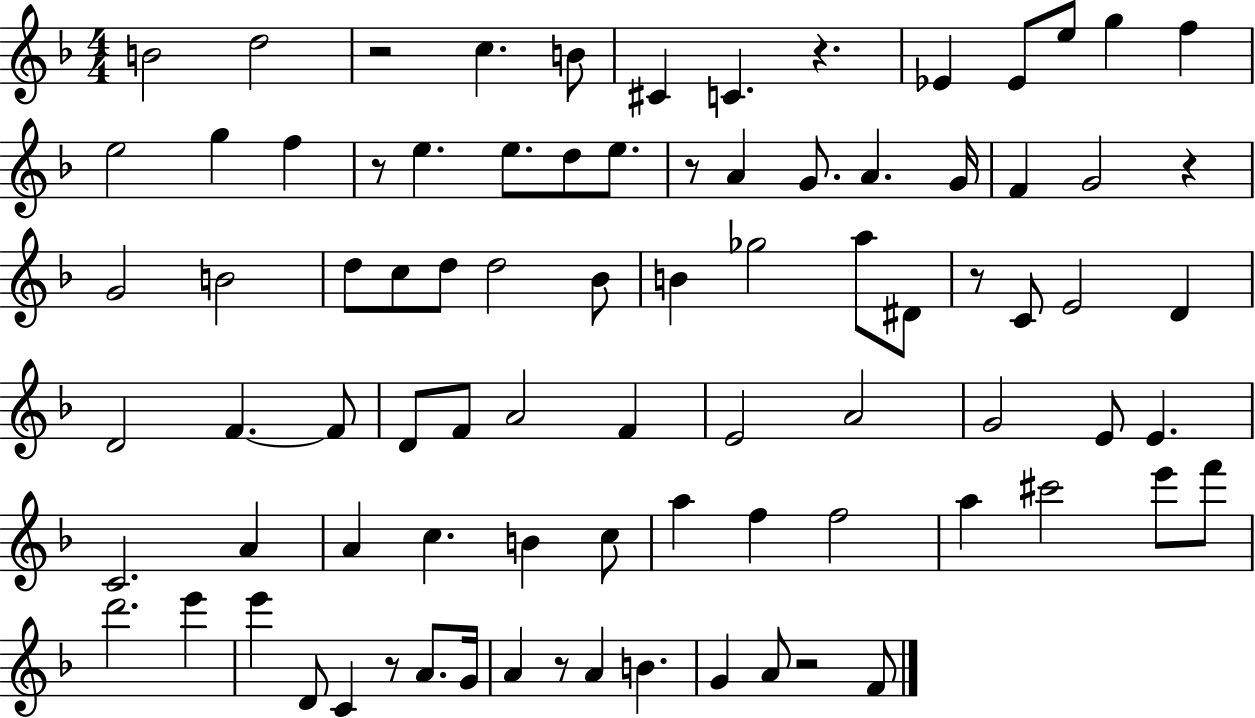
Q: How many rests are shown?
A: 9